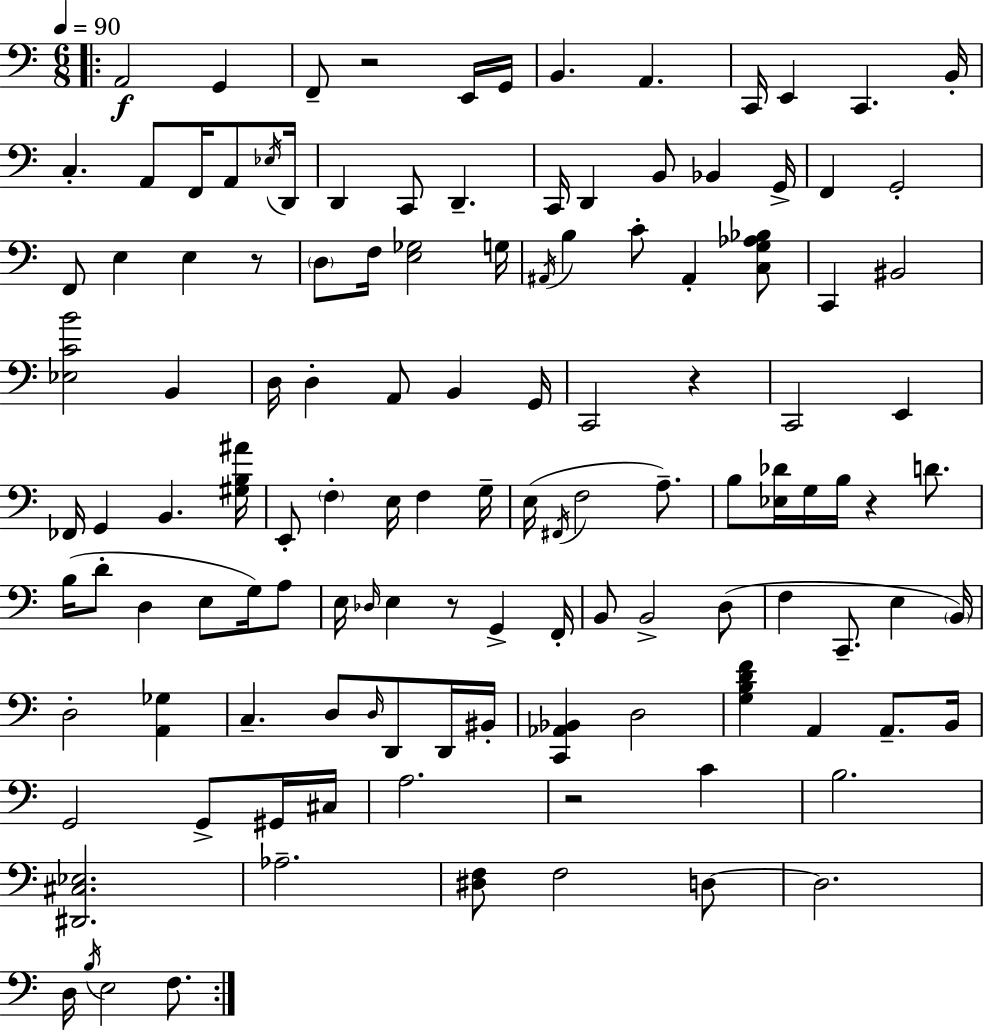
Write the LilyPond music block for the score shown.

{
  \clef bass
  \numericTimeSignature
  \time 6/8
  \key c \major
  \tempo 4 = 90
  \repeat volta 2 { \bar ".|:" a,2\f g,4 | f,8-- r2 e,16 g,16 | b,4. a,4. | c,16 e,4 c,4. b,16-. | \break c4.-. a,8 f,16 a,8 \acciaccatura { ees16 } d,16 | d,4 c,8 d,4.-- | c,16 d,4 b,8 bes,4 g,16-> | f,4 g,2-. | \break f,8 e4 e4 r8 | \parenthesize d8 f16 <e ges>2 g16 | \acciaccatura { ais,16 } b4 c'8-. ais,4-. <c g aes bes>8 | c,4 bis,2 | \break <ees c' b'>2 b,4 | d16 d4-. a,8 b,4 g,16 | c,2 r4 | c,2 e,4 | \break fes,16 g,4 b,4. <gis b ais'>16 | e,8-. \parenthesize f4-. e16 f4 g16-- | e16( \acciaccatura { fis,16 } f2 a8.--) | b8 <ees des'>16 g16 b16 r4 d'8. | \break b16( d'8-. d4 e8 g16) a8 | e16 \grace { des16 } e4 r8 g,4-> f,16-. | b,8 b,2-> d8( | f4 c,8.-- e4 \parenthesize b,16) | \break d2-. <a, ges>4 | c4.-- d8 \grace { d16 } d,8 d,16 bis,16-. | <c, aes, bes,>4 d2 | <g b d' f'>4 a,4 a,8.-- b,16 | \break g,2 g,8-> gis,16 cis16 | a2. | r2 c'4 | b2. | \break <dis, cis ees>2. | aes2.-- | <dis f>8 f2 d8~ | d2. | \break d16 \acciaccatura { b16 } e2 f8. | }
}